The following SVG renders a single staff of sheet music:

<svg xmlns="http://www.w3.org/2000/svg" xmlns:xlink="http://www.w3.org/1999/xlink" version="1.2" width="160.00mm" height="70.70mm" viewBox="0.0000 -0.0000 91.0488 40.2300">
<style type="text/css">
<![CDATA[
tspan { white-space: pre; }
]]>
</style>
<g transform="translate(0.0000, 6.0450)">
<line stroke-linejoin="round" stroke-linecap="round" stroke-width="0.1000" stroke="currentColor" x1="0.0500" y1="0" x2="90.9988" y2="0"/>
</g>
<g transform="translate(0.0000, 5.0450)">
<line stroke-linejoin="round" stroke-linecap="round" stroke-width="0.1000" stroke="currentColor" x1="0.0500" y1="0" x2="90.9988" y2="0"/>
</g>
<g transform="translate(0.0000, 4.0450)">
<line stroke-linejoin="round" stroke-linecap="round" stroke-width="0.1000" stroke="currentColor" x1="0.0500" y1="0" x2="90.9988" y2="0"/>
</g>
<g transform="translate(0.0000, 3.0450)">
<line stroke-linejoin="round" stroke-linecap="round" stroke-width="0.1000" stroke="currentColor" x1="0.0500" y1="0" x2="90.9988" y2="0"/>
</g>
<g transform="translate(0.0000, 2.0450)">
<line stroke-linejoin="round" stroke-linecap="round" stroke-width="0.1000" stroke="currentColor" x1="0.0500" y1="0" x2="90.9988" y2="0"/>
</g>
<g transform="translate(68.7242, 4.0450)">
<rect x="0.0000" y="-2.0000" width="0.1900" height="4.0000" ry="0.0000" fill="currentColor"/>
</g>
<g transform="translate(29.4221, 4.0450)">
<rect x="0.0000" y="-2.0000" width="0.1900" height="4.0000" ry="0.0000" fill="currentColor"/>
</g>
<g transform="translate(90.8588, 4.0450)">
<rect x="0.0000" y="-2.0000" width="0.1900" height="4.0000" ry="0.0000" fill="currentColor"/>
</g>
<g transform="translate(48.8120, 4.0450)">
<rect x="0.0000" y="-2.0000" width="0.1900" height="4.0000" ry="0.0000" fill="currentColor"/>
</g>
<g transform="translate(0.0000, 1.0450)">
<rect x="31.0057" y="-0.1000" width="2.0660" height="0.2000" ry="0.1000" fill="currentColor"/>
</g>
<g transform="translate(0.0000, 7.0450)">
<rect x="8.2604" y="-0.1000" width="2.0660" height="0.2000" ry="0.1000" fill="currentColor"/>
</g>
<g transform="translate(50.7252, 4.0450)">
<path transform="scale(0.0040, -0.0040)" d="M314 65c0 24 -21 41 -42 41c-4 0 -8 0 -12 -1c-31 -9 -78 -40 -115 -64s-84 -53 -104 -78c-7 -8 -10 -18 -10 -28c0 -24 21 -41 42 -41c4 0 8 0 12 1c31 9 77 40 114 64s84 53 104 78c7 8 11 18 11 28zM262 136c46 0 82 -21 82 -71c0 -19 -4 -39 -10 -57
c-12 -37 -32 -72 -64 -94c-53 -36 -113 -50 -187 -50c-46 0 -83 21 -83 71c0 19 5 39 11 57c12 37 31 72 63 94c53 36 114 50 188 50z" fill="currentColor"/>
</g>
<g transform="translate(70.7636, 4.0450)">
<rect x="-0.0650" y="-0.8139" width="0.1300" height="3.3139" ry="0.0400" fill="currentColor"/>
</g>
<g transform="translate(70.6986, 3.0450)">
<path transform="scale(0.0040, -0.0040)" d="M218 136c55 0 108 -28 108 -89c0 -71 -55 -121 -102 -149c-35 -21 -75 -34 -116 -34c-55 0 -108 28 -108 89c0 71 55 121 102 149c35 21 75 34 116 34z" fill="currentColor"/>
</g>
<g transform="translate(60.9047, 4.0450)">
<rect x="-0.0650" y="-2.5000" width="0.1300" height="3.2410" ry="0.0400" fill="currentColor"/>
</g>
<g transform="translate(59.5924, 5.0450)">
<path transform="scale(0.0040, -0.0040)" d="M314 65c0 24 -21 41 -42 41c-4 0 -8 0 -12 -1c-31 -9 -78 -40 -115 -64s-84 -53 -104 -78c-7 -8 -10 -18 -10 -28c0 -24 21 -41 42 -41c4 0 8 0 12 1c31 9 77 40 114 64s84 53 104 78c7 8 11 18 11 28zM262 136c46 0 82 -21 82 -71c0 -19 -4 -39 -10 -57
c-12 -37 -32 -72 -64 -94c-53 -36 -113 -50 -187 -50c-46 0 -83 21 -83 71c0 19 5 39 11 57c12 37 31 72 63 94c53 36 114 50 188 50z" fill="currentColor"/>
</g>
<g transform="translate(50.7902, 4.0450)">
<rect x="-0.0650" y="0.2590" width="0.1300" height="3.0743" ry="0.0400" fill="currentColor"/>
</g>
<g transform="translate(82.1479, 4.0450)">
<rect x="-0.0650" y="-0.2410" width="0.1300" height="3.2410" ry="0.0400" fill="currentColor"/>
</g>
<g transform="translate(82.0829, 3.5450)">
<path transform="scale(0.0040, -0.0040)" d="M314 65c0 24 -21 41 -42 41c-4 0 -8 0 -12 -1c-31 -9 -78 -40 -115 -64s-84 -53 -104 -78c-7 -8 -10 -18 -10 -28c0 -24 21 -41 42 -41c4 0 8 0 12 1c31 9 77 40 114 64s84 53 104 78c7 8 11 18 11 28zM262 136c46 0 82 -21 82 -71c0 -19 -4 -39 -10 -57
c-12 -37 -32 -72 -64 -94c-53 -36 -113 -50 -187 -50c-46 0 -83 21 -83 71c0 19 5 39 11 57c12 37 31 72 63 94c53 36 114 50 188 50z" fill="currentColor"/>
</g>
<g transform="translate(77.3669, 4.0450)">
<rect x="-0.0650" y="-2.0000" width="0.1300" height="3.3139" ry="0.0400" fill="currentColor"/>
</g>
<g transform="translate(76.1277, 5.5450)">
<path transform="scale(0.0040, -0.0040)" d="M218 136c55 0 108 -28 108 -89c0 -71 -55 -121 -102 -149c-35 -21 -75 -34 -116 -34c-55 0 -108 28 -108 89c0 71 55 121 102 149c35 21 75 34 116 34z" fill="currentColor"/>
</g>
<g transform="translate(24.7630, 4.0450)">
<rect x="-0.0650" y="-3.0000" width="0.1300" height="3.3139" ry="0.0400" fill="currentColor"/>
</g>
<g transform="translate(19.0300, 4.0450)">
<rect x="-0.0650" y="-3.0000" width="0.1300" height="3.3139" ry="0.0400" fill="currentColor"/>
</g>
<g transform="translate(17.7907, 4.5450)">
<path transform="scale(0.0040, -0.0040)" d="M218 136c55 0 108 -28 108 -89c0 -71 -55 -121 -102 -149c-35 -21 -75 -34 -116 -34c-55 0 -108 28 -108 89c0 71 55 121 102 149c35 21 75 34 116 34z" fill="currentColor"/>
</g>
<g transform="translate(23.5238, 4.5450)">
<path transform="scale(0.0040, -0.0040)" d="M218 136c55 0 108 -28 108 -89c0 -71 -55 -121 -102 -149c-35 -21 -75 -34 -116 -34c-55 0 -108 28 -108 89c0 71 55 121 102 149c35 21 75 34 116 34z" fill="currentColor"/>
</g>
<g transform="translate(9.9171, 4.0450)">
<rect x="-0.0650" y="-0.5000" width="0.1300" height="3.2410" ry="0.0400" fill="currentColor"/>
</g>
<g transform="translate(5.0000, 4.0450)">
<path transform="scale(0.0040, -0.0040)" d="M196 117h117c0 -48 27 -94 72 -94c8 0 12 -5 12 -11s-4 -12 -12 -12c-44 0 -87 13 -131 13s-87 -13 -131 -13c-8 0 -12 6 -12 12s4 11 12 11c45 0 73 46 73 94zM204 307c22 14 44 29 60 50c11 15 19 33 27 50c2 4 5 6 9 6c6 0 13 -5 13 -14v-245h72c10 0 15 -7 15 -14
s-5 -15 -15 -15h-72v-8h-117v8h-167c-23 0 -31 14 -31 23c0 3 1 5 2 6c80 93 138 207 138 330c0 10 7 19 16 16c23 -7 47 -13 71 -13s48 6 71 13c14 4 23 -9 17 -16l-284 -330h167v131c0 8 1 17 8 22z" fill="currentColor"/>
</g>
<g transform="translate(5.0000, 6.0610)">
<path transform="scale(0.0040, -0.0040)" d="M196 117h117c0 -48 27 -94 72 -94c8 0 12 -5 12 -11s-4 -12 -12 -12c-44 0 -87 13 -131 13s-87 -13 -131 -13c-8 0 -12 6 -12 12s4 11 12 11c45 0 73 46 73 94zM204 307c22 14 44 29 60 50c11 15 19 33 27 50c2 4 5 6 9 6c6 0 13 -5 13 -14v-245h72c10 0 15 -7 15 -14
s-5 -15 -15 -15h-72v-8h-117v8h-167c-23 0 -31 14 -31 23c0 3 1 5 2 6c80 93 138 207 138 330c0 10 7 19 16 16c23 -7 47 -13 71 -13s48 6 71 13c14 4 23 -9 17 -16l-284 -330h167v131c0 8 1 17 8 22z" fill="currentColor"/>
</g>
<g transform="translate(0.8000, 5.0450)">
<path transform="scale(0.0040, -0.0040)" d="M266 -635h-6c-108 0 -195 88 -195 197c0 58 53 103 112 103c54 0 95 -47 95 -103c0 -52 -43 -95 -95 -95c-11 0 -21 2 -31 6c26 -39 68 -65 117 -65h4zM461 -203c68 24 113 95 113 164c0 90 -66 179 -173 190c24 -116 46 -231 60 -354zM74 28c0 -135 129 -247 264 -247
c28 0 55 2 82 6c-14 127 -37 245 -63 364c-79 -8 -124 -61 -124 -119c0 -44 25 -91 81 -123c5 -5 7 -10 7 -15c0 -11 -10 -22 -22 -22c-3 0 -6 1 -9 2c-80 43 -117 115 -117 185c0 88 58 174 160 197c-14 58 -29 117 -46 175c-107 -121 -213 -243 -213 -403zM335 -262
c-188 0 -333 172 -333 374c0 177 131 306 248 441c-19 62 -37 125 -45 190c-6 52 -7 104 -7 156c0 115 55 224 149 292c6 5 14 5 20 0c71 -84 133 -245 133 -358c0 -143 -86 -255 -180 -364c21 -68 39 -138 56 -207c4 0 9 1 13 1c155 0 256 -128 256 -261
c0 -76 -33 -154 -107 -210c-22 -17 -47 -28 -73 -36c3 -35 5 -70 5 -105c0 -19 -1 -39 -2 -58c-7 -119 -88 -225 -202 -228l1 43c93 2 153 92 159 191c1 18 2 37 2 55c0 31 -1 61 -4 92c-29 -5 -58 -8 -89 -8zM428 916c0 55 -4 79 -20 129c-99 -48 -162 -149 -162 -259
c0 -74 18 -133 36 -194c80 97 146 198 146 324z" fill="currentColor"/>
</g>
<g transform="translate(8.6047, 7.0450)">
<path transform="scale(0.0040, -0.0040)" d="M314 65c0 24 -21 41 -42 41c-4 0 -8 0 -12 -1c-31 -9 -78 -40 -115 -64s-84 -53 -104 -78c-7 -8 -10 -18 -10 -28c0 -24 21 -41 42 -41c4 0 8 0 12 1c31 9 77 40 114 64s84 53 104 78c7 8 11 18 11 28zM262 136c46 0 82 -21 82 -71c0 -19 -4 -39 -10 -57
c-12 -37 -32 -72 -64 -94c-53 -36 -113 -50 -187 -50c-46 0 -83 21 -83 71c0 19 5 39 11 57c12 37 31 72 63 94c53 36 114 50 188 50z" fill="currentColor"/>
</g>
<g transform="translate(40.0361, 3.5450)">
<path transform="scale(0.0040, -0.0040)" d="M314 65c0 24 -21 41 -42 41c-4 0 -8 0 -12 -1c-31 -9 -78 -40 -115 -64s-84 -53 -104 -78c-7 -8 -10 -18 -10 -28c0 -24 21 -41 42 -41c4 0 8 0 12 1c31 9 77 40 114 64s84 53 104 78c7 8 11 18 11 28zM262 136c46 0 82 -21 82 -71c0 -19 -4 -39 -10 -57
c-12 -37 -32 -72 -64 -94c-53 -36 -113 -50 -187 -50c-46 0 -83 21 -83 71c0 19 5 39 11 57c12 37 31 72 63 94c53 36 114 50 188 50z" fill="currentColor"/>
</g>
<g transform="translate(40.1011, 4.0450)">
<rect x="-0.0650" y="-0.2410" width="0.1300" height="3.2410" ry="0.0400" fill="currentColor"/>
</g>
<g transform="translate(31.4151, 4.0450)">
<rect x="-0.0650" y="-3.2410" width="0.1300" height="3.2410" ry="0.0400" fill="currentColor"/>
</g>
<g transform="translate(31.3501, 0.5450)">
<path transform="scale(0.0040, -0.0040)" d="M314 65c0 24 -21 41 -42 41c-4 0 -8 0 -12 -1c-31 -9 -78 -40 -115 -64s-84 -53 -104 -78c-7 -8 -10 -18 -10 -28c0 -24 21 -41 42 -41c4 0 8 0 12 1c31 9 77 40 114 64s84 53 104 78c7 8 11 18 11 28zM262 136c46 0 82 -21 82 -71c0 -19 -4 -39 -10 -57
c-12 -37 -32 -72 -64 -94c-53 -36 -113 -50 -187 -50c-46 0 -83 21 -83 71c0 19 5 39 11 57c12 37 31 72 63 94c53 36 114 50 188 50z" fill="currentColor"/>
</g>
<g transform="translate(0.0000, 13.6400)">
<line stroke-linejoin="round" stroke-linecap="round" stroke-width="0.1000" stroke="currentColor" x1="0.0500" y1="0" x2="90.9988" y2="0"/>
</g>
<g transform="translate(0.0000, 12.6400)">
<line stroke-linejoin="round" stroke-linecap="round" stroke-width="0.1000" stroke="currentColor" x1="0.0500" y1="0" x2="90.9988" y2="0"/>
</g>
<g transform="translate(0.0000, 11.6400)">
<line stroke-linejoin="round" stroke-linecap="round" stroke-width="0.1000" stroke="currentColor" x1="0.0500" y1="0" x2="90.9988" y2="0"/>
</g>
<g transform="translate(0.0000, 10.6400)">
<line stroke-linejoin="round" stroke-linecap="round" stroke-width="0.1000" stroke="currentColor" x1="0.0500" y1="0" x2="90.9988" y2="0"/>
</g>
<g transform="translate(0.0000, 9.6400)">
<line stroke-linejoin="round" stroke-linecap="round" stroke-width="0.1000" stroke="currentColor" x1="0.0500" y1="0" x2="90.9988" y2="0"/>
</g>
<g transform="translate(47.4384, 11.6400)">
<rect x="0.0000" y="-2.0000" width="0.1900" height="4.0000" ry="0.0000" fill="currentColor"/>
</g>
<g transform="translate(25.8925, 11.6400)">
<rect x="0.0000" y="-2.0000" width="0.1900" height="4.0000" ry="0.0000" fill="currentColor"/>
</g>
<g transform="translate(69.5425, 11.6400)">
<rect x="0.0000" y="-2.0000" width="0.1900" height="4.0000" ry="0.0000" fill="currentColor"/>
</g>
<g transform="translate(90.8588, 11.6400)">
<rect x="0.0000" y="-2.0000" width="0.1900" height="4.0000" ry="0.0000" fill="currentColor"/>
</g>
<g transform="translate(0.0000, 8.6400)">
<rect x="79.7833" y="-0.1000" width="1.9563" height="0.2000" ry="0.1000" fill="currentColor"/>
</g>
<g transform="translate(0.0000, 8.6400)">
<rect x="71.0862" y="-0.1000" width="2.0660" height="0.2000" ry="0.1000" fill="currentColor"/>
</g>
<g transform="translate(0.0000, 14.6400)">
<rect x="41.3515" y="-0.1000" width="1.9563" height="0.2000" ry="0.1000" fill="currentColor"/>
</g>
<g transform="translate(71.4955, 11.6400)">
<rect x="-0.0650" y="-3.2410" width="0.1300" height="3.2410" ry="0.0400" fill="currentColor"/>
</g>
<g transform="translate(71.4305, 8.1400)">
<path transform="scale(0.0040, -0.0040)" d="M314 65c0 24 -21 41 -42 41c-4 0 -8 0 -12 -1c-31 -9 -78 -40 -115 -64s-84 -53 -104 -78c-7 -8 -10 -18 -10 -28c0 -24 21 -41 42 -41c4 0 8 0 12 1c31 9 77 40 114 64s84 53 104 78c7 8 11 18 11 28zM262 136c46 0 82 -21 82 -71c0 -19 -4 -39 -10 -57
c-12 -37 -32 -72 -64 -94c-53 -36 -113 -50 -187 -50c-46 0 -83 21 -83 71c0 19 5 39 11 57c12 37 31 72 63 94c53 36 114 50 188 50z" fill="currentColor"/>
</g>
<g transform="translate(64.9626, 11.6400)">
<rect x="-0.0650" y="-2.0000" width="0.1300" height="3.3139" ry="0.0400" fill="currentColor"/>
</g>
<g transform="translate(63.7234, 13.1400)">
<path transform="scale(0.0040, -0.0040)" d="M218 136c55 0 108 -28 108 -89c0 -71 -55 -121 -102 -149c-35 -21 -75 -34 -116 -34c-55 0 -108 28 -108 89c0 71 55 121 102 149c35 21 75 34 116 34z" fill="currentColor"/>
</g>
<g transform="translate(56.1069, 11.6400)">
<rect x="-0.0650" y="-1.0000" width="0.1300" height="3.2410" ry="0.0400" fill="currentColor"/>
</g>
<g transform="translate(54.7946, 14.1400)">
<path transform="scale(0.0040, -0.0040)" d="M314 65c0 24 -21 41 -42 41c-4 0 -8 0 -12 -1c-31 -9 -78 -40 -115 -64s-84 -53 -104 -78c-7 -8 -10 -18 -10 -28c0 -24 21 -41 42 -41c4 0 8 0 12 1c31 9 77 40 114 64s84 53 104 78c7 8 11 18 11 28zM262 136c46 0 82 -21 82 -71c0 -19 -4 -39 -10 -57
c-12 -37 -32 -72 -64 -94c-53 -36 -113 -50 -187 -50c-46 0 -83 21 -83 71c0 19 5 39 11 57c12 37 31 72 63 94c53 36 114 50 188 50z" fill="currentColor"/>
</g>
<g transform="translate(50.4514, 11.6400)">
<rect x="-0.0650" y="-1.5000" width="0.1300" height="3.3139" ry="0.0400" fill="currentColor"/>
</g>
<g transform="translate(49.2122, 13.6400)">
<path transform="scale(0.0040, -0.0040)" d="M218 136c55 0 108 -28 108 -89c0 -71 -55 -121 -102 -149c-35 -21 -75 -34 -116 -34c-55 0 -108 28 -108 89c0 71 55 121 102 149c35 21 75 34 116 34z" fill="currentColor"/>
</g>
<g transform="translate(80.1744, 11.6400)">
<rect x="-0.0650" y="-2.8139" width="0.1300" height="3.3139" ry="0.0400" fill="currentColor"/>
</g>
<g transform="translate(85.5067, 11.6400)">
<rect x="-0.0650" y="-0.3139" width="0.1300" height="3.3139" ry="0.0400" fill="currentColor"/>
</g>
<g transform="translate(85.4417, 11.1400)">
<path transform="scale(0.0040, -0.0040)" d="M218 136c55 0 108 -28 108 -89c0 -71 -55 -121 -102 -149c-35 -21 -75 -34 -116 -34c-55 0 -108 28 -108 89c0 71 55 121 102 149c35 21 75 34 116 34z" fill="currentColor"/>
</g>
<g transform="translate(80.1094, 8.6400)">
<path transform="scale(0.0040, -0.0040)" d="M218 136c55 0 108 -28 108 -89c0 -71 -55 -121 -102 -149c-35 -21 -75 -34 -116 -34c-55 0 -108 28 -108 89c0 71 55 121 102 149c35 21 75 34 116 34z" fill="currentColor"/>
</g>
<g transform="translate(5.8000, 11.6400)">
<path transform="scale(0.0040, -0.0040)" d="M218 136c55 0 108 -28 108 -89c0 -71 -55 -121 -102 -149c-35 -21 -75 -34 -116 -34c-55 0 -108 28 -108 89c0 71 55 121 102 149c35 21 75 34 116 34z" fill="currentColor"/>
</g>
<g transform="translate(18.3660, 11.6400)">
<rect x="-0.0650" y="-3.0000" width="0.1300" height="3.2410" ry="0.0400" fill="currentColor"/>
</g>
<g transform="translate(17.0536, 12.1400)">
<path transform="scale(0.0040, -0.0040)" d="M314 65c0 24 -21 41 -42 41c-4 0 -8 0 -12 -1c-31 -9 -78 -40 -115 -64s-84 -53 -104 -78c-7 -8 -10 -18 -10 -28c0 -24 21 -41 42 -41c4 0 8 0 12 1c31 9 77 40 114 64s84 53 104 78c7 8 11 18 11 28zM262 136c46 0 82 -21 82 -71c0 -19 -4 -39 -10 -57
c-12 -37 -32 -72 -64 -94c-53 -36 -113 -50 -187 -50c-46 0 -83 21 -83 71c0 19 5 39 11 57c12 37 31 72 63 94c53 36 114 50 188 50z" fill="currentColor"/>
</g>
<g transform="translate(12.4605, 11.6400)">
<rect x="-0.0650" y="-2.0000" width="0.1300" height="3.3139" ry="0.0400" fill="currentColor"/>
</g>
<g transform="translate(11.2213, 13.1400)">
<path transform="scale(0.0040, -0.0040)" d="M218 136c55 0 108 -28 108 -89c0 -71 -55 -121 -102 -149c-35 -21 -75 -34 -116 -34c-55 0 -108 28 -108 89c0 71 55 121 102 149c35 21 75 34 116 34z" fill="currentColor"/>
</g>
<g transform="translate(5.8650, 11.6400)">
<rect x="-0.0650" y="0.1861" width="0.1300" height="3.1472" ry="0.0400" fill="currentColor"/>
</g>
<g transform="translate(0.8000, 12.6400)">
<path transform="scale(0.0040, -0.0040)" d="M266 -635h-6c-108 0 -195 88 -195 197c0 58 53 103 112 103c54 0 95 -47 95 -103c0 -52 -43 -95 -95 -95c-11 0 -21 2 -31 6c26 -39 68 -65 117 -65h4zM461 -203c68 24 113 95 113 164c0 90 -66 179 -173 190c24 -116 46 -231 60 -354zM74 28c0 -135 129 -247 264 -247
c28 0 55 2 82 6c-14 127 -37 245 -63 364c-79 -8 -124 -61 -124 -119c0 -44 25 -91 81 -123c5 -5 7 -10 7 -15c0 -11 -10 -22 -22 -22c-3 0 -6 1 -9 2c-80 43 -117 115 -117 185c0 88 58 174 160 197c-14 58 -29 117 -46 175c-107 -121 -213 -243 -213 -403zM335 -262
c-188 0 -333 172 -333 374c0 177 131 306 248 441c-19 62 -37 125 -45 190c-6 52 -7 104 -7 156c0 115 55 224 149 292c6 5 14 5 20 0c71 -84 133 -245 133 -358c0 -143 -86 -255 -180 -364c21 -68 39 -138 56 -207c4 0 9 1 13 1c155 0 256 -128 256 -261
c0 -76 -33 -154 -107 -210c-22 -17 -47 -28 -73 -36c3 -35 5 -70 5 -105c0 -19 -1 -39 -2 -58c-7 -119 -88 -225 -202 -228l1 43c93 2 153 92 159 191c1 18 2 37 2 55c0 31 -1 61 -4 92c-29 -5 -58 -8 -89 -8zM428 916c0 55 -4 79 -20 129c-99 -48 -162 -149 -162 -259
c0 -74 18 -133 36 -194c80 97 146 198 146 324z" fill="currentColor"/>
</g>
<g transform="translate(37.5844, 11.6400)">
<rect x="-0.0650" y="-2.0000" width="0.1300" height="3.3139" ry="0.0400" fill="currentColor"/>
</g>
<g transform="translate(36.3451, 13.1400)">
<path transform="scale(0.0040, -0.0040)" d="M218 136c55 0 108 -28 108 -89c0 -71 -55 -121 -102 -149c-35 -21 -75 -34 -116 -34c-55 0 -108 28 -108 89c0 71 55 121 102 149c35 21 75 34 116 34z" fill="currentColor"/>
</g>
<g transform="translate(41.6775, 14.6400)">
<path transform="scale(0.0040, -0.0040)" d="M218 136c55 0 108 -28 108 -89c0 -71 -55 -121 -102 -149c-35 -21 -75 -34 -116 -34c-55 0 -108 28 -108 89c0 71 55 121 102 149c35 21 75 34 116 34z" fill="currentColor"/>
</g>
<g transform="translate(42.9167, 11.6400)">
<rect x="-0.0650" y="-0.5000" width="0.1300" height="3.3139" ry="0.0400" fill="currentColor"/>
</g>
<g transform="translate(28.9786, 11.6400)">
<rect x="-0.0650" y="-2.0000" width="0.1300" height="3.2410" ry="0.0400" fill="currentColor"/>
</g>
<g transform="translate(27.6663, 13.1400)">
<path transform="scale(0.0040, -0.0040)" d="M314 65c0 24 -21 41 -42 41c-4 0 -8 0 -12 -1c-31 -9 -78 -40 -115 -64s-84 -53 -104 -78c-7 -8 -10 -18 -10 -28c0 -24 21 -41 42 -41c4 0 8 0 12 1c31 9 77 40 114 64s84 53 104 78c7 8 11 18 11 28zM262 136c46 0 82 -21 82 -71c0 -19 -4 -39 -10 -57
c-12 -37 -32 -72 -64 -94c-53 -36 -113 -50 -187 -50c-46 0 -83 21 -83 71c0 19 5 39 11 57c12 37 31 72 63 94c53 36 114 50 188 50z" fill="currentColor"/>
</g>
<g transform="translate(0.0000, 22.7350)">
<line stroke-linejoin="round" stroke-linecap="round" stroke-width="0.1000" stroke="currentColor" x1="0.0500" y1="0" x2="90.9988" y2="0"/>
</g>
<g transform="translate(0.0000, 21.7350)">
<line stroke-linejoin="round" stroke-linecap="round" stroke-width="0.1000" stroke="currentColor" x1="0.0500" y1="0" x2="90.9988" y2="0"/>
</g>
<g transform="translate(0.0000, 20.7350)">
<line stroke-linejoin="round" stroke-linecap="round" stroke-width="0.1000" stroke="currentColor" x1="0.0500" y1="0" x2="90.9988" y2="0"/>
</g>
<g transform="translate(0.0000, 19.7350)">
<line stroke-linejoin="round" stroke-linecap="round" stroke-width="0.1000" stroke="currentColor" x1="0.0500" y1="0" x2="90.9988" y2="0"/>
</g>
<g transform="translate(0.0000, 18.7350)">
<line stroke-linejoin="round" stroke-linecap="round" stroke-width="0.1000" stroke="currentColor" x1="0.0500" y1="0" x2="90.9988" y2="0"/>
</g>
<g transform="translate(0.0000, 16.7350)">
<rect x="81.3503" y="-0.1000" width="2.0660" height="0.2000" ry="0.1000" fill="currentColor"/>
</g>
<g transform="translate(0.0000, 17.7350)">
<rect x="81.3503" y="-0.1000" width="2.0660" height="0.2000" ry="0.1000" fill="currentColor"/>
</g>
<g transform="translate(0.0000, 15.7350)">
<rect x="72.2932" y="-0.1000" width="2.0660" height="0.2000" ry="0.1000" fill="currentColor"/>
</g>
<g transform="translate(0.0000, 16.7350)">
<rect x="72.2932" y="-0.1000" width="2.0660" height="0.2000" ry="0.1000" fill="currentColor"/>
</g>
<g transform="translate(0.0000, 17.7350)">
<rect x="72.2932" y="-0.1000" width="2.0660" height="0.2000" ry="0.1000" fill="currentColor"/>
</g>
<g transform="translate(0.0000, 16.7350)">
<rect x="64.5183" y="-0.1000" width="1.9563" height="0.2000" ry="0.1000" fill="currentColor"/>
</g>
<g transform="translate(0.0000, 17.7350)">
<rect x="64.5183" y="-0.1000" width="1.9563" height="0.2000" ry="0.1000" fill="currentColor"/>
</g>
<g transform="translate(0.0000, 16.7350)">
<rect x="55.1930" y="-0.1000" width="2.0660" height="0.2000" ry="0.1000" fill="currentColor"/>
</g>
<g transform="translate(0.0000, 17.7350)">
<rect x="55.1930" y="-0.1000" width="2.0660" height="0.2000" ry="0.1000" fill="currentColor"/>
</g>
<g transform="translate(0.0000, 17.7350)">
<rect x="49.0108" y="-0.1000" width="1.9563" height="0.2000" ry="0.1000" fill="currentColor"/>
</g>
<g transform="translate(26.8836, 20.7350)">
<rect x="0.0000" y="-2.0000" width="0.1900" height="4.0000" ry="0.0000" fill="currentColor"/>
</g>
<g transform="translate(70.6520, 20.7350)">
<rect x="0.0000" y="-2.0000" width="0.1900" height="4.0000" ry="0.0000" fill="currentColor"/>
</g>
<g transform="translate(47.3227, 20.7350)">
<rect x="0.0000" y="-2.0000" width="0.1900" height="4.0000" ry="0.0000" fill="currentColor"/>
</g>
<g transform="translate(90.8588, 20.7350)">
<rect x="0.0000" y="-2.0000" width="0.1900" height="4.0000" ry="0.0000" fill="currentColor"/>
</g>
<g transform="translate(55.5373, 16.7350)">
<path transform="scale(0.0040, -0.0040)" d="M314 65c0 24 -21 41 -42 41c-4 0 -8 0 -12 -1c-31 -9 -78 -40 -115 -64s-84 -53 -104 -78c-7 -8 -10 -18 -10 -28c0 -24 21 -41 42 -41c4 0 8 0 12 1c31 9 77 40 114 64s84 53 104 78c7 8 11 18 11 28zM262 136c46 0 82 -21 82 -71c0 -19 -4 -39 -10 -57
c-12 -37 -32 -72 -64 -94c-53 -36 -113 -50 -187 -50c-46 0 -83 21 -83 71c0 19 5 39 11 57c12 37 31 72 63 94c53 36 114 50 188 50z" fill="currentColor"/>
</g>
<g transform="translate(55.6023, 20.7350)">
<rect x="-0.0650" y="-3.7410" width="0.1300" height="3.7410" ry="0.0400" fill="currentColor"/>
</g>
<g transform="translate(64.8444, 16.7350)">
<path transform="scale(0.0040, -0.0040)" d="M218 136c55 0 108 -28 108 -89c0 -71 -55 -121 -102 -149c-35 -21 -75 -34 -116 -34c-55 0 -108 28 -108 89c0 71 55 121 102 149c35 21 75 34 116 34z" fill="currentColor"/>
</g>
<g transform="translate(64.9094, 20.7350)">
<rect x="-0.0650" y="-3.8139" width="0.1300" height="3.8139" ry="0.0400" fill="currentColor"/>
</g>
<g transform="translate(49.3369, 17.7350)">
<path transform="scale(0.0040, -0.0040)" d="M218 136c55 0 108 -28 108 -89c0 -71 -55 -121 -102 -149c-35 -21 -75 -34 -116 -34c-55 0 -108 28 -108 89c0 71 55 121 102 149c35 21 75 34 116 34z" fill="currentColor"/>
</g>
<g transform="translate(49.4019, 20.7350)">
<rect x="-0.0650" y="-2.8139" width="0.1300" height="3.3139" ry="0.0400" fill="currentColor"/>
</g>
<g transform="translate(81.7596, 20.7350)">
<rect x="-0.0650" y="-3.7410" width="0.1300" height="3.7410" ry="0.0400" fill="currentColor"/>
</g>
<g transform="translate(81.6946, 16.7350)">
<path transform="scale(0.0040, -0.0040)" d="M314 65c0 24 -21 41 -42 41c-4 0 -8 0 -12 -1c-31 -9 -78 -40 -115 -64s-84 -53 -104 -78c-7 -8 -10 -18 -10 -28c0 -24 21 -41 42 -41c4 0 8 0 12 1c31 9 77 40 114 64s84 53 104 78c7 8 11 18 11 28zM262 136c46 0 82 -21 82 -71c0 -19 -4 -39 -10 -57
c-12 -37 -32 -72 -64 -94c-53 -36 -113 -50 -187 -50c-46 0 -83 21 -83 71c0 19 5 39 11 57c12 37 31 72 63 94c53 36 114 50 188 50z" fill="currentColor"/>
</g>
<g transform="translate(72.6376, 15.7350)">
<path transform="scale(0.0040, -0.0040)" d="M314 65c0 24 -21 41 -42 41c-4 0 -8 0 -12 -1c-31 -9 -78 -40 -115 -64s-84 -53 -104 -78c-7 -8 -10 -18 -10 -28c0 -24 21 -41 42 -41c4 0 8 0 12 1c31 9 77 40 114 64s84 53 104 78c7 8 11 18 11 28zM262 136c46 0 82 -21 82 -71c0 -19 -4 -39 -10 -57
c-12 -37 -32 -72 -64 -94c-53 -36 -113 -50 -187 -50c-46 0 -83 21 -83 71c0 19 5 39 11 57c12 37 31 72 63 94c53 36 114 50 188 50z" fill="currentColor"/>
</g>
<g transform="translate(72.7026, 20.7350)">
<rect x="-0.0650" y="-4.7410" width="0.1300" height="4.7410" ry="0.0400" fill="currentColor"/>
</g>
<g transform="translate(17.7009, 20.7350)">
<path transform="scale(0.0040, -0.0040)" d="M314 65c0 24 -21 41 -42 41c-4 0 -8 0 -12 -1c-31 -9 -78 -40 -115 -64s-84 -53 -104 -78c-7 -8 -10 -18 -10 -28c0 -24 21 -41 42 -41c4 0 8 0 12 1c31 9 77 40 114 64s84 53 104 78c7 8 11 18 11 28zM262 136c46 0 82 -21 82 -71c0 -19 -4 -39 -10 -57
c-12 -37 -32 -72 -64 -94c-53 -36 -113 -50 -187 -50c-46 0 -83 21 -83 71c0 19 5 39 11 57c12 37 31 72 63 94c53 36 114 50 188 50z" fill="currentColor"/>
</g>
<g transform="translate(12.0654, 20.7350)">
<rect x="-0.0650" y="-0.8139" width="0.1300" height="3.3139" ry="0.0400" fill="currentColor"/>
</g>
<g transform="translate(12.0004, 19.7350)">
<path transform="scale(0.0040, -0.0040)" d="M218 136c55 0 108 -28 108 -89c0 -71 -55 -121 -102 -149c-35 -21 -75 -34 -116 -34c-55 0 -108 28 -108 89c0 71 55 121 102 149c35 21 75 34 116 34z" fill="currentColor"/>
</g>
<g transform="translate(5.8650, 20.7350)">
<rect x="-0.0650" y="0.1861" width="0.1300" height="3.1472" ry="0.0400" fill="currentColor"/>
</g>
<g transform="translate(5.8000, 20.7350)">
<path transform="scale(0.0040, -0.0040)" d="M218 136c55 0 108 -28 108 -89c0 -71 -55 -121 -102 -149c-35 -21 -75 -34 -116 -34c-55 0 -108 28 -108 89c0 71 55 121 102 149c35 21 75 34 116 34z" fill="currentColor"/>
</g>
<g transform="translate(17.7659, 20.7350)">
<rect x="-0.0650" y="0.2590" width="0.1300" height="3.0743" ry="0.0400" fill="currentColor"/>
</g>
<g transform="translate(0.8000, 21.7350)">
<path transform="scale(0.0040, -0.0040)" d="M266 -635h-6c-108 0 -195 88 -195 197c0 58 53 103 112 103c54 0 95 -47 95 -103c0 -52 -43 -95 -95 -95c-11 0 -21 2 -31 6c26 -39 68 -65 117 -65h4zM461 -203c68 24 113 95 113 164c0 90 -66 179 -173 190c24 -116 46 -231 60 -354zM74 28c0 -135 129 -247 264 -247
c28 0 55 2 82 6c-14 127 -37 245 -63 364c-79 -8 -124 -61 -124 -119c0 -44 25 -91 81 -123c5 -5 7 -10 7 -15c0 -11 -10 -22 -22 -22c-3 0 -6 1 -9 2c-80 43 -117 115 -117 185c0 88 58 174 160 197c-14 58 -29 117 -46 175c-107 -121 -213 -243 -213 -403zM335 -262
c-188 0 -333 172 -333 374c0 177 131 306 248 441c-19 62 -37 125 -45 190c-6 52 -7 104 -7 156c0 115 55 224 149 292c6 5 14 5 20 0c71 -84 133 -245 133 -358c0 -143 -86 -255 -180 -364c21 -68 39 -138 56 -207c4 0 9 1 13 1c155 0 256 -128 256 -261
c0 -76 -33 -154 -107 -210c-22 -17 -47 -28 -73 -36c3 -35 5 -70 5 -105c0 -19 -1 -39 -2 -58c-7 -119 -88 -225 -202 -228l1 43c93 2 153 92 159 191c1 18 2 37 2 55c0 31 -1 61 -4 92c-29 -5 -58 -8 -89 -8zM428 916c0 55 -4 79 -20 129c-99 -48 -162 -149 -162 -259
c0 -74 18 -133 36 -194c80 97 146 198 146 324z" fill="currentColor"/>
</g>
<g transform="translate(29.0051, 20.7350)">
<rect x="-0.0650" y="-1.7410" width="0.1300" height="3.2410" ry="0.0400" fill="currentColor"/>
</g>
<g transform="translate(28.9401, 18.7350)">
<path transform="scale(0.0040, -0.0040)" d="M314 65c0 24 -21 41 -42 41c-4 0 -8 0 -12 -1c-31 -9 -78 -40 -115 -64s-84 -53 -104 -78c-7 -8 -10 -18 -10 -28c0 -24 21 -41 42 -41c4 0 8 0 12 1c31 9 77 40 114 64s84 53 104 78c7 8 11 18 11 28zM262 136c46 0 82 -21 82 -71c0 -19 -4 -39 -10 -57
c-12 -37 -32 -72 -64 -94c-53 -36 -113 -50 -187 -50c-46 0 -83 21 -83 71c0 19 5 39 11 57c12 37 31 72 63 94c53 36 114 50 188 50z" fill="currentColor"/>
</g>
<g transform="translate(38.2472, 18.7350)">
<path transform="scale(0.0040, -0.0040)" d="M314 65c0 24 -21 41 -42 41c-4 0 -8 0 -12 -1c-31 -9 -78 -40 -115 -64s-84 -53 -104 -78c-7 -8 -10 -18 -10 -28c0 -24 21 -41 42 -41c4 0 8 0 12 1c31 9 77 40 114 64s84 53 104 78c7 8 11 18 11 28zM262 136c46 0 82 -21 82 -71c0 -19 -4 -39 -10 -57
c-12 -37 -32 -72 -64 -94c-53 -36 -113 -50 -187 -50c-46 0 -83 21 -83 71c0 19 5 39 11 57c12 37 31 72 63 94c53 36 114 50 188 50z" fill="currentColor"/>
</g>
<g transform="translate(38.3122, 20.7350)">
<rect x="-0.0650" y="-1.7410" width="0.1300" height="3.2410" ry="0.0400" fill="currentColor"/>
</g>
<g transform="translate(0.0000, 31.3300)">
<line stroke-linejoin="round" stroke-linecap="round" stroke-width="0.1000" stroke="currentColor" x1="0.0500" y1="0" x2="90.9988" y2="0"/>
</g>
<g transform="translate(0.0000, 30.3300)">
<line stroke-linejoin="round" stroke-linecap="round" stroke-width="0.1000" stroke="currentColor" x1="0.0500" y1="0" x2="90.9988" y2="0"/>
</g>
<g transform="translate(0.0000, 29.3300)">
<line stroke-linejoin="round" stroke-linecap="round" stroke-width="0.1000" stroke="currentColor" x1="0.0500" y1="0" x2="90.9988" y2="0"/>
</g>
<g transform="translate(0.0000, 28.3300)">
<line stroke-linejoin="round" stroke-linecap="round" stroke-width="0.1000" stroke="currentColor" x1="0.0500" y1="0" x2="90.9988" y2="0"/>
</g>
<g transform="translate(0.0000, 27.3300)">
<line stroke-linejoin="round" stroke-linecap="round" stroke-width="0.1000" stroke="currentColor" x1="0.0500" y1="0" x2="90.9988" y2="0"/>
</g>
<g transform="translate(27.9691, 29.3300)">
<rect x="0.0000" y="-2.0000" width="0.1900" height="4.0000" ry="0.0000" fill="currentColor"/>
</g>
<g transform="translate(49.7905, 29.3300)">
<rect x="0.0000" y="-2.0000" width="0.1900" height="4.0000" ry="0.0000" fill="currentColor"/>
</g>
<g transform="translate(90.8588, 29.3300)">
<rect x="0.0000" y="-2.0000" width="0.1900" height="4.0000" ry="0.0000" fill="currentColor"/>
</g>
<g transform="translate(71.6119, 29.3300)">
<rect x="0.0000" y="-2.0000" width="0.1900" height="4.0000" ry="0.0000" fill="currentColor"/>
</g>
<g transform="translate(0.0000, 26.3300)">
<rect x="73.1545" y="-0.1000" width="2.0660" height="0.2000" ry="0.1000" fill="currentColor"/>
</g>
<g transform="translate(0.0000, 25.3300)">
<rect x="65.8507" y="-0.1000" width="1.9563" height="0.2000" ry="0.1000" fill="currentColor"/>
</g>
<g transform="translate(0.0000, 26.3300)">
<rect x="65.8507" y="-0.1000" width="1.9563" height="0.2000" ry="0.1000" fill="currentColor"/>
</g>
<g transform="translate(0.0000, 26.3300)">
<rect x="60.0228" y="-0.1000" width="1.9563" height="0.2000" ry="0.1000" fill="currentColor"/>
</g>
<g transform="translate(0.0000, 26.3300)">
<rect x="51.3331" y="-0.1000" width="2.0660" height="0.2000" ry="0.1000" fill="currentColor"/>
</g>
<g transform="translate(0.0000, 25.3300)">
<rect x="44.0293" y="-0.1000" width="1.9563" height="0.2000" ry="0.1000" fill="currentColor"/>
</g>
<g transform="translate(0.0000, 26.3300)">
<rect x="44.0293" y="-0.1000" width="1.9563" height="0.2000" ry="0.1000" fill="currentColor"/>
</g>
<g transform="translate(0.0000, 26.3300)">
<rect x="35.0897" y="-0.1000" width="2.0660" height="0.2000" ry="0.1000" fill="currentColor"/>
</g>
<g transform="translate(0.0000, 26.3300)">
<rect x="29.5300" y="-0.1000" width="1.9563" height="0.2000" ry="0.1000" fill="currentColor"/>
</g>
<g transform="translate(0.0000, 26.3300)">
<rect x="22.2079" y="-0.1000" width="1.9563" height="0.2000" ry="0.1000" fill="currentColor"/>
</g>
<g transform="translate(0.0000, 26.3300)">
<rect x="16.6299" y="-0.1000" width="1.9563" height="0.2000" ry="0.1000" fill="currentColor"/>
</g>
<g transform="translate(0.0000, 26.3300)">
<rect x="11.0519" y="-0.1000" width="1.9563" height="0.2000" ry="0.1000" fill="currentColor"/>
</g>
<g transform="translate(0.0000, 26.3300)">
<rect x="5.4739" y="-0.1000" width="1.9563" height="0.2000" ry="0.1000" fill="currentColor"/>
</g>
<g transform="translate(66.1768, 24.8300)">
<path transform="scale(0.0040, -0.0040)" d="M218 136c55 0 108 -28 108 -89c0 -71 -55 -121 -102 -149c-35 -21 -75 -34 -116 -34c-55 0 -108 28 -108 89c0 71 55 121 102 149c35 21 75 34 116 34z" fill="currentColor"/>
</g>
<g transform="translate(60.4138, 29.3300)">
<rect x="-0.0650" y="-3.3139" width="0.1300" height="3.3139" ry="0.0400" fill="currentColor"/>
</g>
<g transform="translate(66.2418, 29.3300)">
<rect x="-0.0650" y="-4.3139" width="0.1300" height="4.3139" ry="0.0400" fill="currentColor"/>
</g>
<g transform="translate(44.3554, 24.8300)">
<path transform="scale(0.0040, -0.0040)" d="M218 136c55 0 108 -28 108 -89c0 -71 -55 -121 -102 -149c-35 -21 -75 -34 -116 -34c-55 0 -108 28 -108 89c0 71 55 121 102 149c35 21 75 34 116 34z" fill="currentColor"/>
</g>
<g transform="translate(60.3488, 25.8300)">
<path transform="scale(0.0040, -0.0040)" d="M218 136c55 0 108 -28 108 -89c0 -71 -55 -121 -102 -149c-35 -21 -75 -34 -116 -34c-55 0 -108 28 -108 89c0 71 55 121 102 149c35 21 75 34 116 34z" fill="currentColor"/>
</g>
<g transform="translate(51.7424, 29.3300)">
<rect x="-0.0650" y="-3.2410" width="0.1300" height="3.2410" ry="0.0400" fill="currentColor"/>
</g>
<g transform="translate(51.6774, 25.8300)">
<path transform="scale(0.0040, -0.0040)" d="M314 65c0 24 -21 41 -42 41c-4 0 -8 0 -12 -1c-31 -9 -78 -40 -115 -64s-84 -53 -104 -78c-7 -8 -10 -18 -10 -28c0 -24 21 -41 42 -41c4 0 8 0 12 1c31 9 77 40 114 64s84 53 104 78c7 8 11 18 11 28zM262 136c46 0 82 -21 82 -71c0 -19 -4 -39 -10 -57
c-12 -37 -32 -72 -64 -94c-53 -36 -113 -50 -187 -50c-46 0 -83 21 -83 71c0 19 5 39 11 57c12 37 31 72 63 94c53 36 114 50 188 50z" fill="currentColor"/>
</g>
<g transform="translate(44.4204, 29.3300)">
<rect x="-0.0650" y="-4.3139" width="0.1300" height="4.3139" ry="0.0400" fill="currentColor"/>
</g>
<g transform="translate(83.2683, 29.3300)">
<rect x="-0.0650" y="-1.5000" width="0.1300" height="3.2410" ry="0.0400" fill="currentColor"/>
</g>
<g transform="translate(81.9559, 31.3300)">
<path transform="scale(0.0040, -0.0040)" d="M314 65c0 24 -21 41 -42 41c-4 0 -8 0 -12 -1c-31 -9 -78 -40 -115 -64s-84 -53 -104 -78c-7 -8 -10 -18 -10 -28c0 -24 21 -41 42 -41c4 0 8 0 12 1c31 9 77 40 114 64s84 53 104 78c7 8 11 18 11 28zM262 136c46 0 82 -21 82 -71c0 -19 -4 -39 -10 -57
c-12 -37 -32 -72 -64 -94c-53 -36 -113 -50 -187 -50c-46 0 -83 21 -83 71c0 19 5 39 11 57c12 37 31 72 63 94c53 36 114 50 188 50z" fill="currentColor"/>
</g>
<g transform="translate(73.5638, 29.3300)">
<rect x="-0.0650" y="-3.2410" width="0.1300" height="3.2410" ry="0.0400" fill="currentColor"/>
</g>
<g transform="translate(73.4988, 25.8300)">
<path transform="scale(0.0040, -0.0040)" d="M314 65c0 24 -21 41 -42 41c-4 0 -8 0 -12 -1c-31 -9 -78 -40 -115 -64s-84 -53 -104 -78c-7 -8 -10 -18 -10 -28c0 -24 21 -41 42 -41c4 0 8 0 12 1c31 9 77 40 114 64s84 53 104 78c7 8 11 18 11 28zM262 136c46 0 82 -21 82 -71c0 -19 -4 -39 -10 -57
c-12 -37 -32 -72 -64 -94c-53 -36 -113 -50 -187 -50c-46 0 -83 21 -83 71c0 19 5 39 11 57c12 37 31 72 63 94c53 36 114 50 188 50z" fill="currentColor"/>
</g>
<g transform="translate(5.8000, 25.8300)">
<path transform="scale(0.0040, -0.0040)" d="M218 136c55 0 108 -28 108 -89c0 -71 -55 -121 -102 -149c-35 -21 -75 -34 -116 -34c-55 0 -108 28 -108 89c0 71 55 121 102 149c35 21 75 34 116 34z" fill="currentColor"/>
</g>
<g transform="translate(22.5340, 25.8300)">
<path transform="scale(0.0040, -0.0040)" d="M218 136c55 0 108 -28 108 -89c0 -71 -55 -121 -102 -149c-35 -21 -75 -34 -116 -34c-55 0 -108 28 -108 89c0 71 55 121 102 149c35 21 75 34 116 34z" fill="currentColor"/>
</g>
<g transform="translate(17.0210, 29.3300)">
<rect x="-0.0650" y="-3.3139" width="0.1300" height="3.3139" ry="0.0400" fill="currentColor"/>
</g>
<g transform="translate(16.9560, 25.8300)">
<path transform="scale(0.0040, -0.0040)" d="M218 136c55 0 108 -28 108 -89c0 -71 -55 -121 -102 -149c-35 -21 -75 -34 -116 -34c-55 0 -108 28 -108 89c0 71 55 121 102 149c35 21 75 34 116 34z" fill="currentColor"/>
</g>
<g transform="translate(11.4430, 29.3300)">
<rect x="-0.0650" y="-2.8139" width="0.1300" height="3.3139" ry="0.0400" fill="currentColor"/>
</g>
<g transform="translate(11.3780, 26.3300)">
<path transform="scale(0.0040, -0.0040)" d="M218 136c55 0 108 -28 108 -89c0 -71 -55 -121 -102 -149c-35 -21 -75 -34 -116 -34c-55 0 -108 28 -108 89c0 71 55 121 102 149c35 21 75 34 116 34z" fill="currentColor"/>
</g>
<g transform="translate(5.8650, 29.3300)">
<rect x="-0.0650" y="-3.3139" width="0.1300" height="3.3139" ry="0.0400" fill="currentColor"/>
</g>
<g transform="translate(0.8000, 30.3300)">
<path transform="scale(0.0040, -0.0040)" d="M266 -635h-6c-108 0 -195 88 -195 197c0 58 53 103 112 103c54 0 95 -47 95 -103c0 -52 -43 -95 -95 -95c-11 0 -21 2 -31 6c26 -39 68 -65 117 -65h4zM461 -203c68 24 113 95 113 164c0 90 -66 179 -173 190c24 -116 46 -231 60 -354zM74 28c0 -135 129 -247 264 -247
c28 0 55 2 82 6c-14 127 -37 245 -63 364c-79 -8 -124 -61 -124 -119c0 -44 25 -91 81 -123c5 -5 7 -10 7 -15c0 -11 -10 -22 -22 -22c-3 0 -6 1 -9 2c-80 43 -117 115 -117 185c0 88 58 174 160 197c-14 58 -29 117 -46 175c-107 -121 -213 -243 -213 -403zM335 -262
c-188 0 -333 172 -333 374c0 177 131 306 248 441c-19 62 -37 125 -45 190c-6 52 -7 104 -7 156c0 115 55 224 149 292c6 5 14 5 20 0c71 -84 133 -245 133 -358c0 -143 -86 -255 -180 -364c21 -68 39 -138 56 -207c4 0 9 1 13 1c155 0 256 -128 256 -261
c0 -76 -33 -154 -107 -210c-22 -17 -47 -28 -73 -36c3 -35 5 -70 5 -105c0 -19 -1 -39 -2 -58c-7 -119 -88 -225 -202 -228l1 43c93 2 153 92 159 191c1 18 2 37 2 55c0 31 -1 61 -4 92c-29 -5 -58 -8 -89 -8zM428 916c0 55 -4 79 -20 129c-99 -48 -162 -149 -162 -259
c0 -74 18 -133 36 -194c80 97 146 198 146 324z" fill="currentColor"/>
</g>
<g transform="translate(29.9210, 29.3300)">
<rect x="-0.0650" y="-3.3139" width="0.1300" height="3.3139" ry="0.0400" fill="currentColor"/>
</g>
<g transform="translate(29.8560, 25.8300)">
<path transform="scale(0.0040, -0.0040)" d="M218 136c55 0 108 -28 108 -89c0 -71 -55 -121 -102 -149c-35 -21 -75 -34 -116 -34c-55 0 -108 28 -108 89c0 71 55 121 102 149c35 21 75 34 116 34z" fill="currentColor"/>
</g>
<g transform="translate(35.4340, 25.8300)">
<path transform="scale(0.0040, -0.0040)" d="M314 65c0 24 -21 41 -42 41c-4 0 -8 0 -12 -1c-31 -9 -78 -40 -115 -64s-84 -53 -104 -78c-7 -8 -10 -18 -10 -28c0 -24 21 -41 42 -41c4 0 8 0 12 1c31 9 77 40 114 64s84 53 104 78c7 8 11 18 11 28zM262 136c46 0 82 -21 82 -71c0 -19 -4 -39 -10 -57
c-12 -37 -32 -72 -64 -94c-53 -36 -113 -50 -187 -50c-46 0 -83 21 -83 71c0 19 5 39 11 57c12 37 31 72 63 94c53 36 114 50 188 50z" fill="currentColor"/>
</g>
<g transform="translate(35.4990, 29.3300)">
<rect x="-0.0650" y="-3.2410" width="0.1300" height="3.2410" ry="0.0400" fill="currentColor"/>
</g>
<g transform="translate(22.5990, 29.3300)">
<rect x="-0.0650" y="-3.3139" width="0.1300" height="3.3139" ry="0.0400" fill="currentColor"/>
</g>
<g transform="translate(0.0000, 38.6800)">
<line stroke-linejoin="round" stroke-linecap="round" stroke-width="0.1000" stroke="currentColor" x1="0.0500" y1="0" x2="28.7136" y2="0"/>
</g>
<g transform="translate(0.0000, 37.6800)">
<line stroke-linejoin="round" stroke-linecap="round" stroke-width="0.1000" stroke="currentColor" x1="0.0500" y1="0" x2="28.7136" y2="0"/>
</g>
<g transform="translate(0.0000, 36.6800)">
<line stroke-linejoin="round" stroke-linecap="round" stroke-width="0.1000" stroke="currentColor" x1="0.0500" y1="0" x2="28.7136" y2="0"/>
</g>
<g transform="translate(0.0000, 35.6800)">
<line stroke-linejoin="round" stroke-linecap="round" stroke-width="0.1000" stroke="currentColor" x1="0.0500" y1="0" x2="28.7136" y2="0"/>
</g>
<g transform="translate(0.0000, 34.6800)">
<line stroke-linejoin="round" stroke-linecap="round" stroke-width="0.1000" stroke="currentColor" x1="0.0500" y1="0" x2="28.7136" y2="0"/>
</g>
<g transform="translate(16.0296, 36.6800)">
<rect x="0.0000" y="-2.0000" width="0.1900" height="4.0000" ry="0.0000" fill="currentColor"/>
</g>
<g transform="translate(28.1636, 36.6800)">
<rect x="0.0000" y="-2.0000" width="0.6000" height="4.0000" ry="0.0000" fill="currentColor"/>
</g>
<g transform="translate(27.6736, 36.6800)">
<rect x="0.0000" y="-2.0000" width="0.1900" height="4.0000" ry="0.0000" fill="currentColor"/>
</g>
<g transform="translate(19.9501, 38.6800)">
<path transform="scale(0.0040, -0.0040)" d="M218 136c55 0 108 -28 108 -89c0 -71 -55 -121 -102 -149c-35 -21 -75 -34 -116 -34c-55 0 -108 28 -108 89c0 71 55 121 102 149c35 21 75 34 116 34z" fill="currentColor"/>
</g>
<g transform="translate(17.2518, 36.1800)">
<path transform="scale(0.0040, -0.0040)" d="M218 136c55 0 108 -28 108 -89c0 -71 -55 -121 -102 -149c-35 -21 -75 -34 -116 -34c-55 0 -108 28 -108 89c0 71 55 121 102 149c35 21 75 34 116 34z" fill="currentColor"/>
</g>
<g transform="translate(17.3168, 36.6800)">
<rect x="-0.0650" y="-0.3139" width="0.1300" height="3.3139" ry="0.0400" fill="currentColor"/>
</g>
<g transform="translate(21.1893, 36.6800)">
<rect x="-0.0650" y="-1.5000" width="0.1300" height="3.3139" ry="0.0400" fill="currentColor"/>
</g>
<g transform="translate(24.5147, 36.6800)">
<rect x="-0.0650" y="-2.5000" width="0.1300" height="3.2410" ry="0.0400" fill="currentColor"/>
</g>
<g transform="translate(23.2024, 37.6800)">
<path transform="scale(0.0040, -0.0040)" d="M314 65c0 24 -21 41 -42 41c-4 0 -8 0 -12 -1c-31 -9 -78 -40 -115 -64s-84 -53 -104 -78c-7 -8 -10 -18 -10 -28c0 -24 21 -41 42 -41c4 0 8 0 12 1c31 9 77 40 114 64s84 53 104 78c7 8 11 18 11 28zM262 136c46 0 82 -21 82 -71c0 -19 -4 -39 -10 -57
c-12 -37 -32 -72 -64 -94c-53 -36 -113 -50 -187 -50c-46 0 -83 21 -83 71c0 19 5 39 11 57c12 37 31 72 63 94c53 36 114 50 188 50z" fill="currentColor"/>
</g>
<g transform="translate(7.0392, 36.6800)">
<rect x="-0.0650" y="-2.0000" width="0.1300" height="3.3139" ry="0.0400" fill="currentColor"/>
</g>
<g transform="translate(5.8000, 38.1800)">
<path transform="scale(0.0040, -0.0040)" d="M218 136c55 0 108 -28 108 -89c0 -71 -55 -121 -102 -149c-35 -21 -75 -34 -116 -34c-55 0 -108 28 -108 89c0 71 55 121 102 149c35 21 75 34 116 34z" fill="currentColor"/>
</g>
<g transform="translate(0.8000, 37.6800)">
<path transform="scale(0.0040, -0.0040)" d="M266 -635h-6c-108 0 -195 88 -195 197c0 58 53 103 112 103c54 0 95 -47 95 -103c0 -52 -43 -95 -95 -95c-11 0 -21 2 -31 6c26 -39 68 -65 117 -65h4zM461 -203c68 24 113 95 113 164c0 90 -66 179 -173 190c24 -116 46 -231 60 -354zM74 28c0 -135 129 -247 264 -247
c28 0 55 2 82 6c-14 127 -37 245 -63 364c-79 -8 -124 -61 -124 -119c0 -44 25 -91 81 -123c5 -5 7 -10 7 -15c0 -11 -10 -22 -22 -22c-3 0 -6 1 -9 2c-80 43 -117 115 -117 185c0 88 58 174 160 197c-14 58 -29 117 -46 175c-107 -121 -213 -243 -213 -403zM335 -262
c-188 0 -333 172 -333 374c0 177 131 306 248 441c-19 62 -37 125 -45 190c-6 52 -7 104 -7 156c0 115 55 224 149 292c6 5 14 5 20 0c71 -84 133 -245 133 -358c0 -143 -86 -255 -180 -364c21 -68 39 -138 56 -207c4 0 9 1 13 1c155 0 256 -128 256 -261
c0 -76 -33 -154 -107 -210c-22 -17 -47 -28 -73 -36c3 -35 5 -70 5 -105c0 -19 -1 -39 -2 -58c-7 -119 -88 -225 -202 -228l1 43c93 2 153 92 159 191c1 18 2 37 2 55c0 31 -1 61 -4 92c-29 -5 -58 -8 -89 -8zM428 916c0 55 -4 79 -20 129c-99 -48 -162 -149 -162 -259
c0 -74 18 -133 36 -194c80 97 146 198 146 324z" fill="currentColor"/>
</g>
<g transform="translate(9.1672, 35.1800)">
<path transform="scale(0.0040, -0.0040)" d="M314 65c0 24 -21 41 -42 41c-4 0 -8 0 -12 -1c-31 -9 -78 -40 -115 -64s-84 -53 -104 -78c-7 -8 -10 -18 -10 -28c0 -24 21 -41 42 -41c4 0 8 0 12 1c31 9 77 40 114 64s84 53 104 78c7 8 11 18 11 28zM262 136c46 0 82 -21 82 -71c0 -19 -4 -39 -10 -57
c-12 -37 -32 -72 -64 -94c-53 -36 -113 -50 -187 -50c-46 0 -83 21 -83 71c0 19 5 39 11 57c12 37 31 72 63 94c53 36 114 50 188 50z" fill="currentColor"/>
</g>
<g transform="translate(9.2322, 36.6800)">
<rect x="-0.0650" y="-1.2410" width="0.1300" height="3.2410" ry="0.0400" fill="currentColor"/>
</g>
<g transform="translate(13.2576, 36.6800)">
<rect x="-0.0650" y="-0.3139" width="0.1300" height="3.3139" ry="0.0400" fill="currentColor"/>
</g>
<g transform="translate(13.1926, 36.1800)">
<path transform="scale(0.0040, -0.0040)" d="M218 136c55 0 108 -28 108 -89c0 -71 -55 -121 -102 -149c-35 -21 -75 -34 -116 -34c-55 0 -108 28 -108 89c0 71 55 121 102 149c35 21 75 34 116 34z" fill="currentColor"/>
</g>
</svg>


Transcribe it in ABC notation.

X:1
T:
M:4/4
L:1/8
K:C
C4 A2 A2 | b4 c4 | B4 G4 | d2 F2 c4 |
B2 F2 A4 | F4 F2 C2 | E2 D4 F2 | b4 a2 c2 |
B2 d2 B4 | f4 f4 | a2 c'4 c'2 | e'4 c'4 |
b2 a2 b2 b2 | b2 b4 d'2 | b4 b2 d'2 | b4 E4 |
F2 e4 c2 | c2 E2 G4 |]